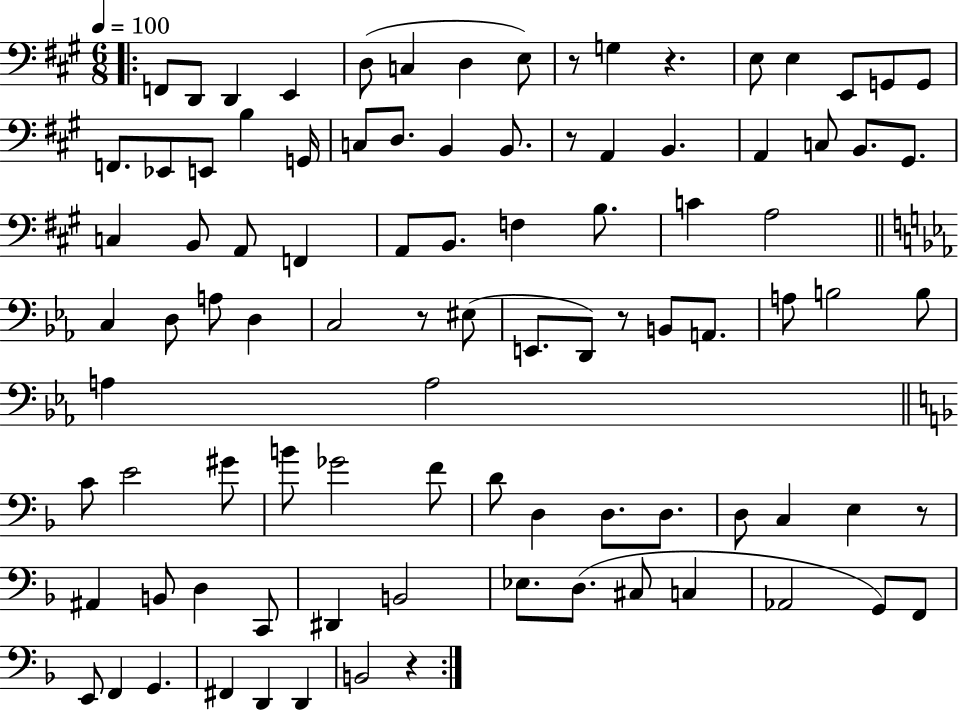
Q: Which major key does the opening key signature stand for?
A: A major